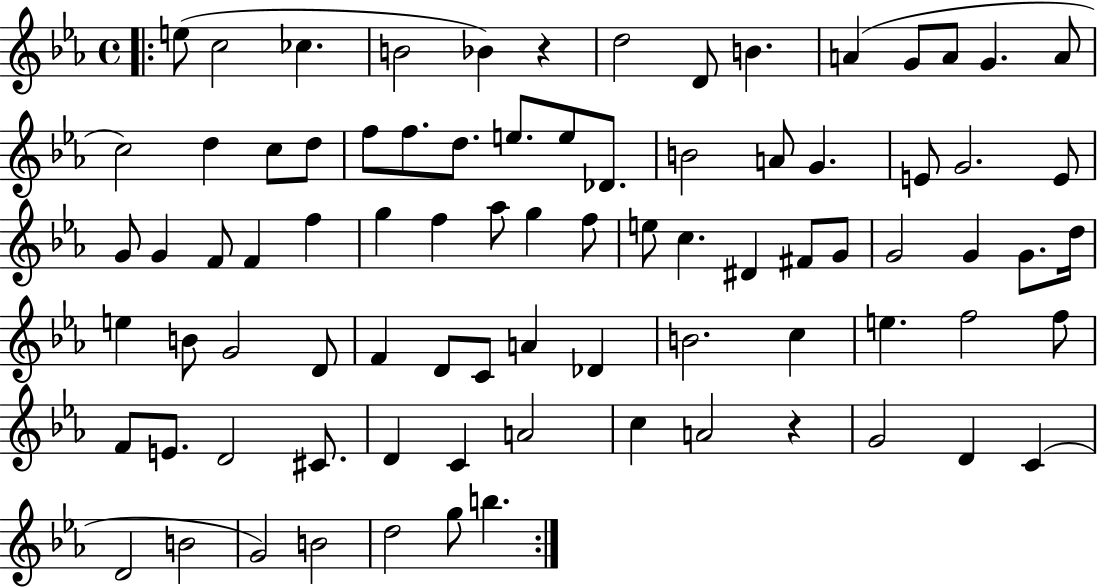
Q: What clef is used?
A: treble